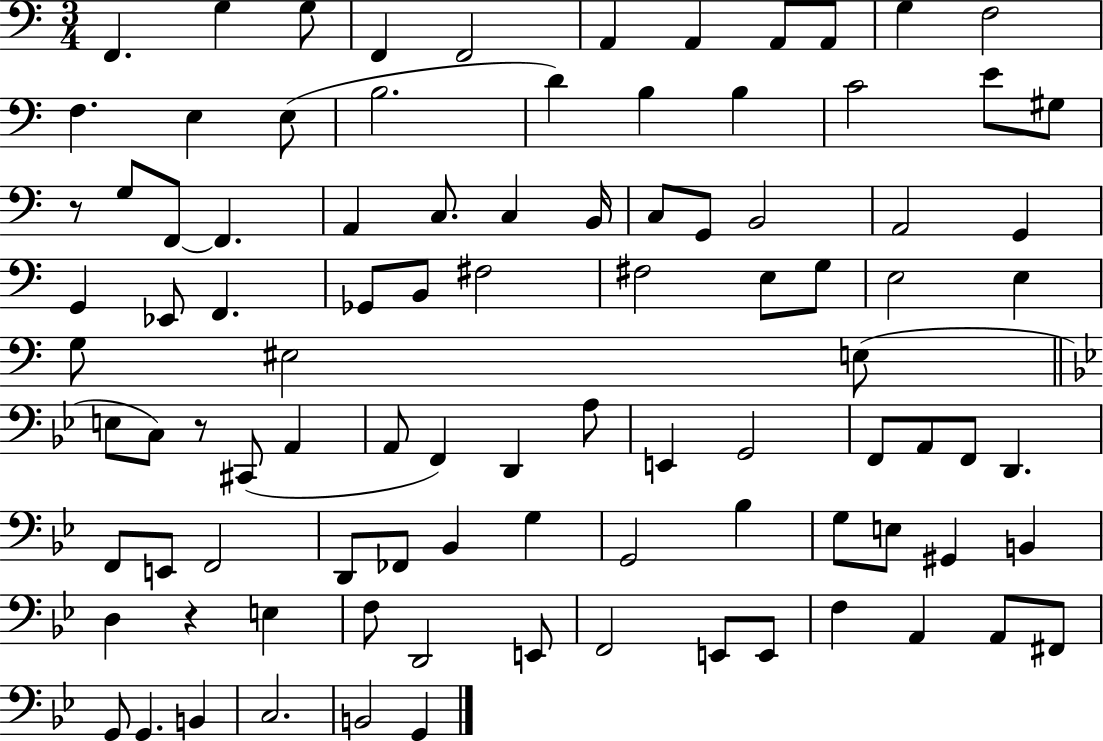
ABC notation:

X:1
T:
M:3/4
L:1/8
K:C clef=bass
F,,3 G,2 G, | F,,2 F,,4 | A,,2 A,,2 A,, A,, | G,2 F,4 |
F,3 E,2 (E, | B,6 | D2) B,2 B,2 | C4 E ^G, |
z G, F,,- F,,3 | A,,2 C,3/2 C,2 B,,/2 | C, G,, B,,4 | A,,4 G,,2 |
G,,2 _E,, F,,3 | _G,, B,, ^F,4 | ^F,4 E, G, | E,4 E,2 |
G, ^E,4 (=E, ||
K:Bb clef=bass
=E, C,) z (^C,, A,,2 | A,, F,,2) D,,2 A, | =E,,2 G,,4 | F,, A,, F,, D,,3 |
F,, =E,, F,,4 | D,, _F,, B,,2 G,2 | G,,4 B,2 | G, =E, ^G,,2 =B,,2 |
D,2 z2 =E,2 | F, D,,4 =E,, | F,,4 =E,, =E,, | F,2 A,,2 A,, ^F,, |
G,, G,,3 =B,,2 | C,6 | =B,,4 G,,2 |]